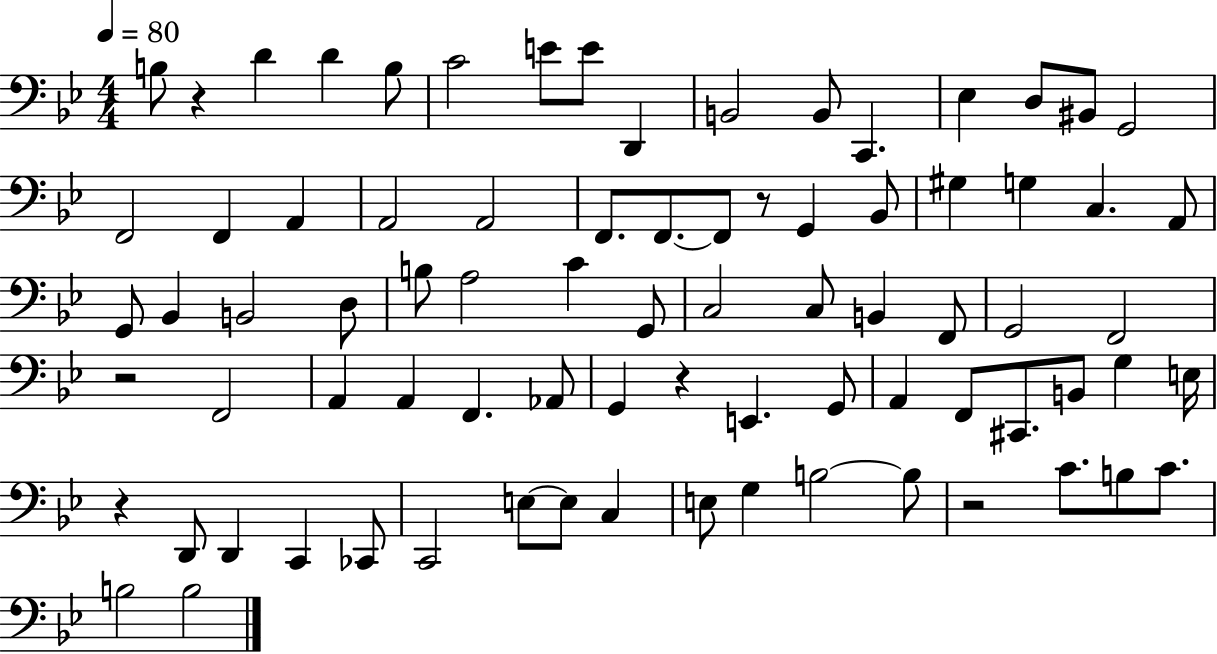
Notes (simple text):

B3/e R/q D4/q D4/q B3/e C4/h E4/e E4/e D2/q B2/h B2/e C2/q. Eb3/q D3/e B#2/e G2/h F2/h F2/q A2/q A2/h A2/h F2/e. F2/e. F2/e R/e G2/q Bb2/e G#3/q G3/q C3/q. A2/e G2/e Bb2/q B2/h D3/e B3/e A3/h C4/q G2/e C3/h C3/e B2/q F2/e G2/h F2/h R/h F2/h A2/q A2/q F2/q. Ab2/e G2/q R/q E2/q. G2/e A2/q F2/e C#2/e. B2/e G3/q E3/s R/q D2/e D2/q C2/q Cb2/e C2/h E3/e E3/e C3/q E3/e G3/q B3/h B3/e R/h C4/e. B3/e C4/e. B3/h B3/h